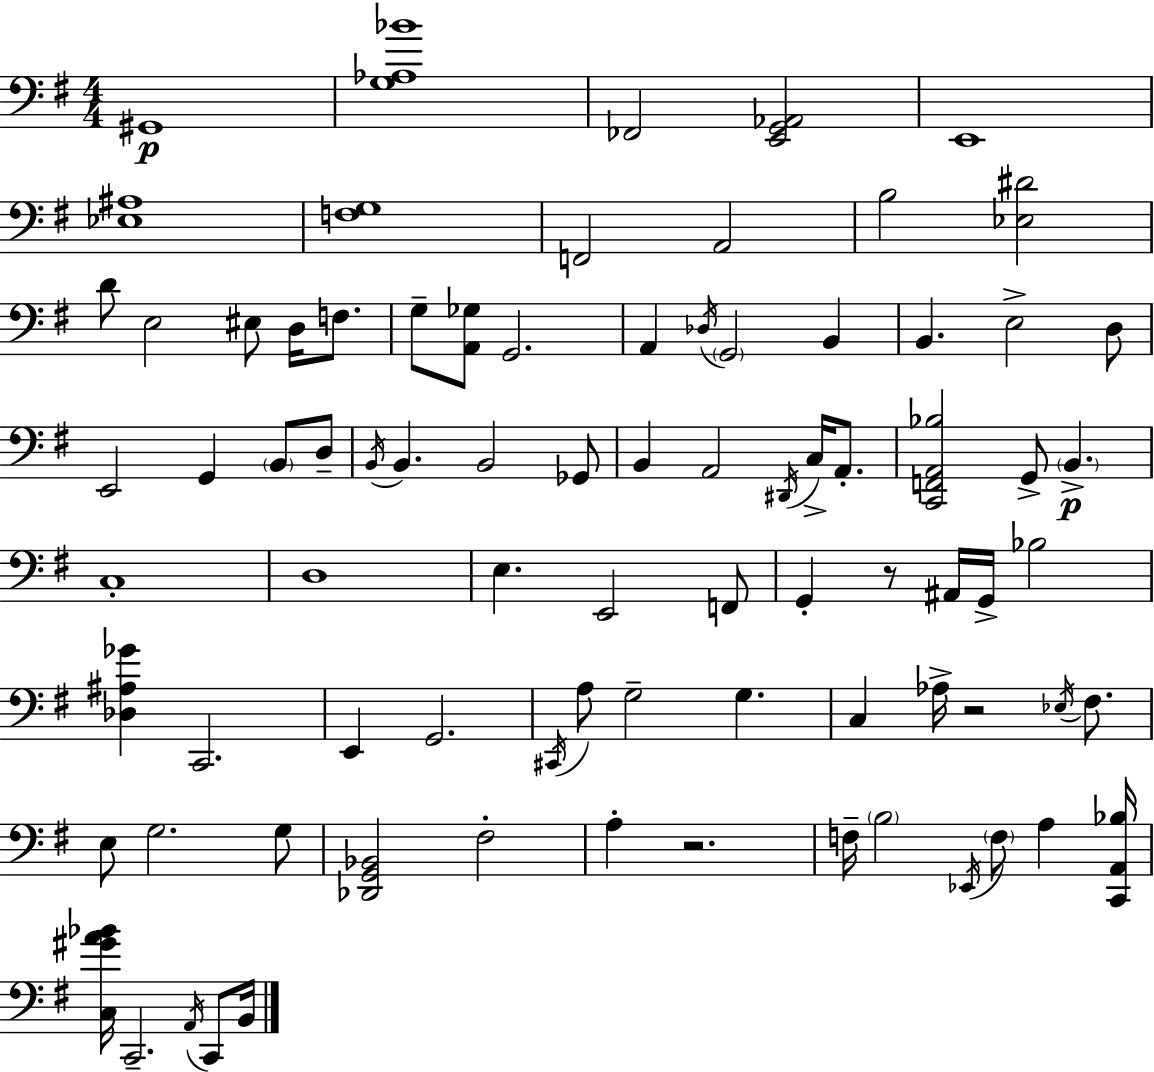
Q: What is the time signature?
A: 4/4